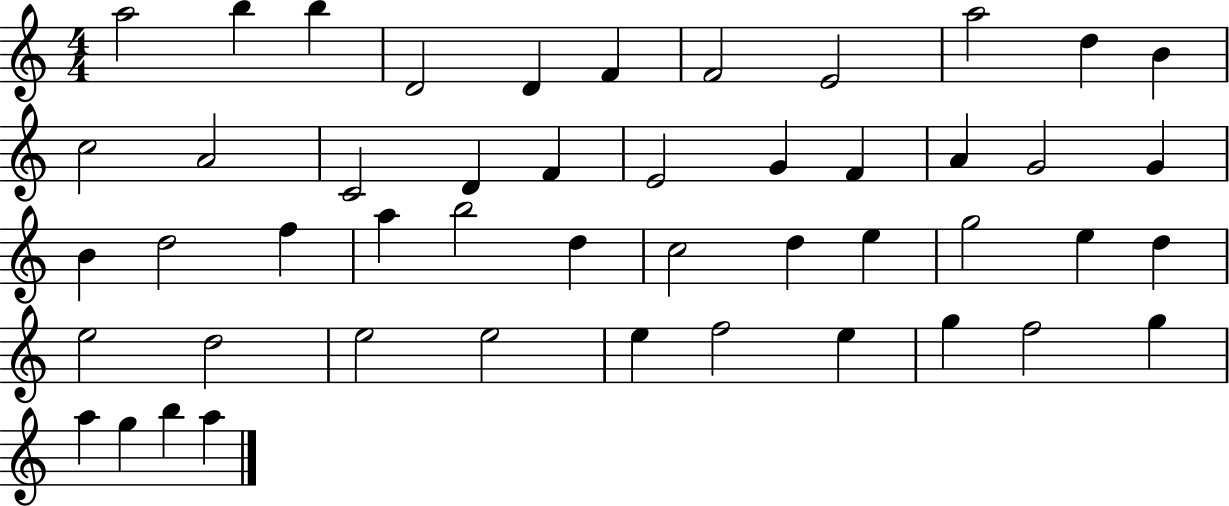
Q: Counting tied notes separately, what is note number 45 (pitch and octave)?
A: A5